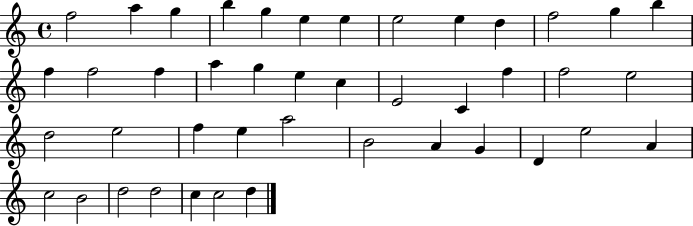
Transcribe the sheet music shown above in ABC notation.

X:1
T:
M:C
L:1/8
K:C
f4 a2 g2 | b2 g2 e2 e2 | e4 e2 d2 | f4 g2 b2 |
f2 f4 f2 | a2 g2 e2 c2 | E4 C2 f2 | f4 e4 |
d4 e4 | f2 e2 a4 | B4 A2 G2 | D2 e4 A2 |
c4 B4 | d4 d4 | c2 c4 d2 |]